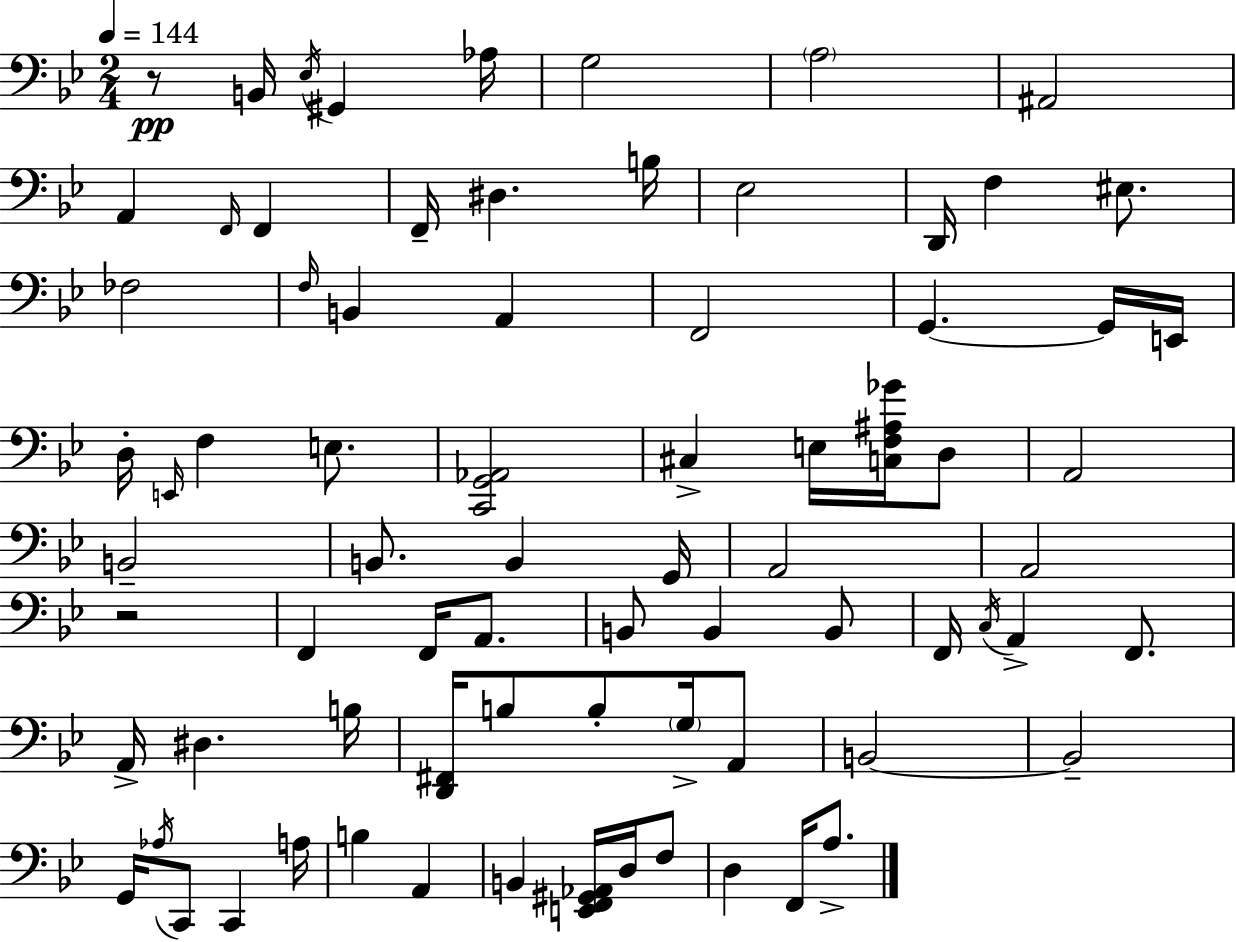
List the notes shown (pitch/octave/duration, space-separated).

R/e B2/s {Eb3/s} G#2/q Ab3/s G3/h A3/h A#2/h A2/q {F2/s} F2/q F2/s D#3/q. B3/s Eb3/h D2/s F3/q E#3/e. Fb3/h {F3/s} B2/q A2/q F2/h G2/q. G2/s E2/s D3/s {E2/s} F3/q E3/e. [C2,G2,Ab2]/h C#3/q E3/s [C3,F3,A#3,Gb4]/s D3/e A2/h B2/h B2/e. B2/q G2/s A2/h A2/h R/h F2/q F2/s A2/e. B2/e B2/q B2/e F2/s {C3/s} A2/q F2/e. A2/s D#3/q. B3/s [D2,F#2]/s B3/e B3/e G3/s A2/e B2/h B2/h G2/s {Ab3/s} C2/e C2/q A3/s B3/q A2/q B2/q [E2,F2,G#2,Ab2]/s D3/s F3/e D3/q F2/s A3/e.